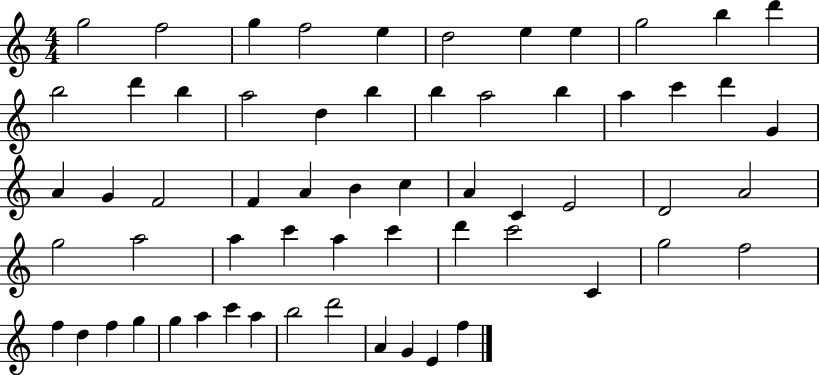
G5/h F5/h G5/q F5/h E5/q D5/h E5/q E5/q G5/h B5/q D6/q B5/h D6/q B5/q A5/h D5/q B5/q B5/q A5/h B5/q A5/q C6/q D6/q G4/q A4/q G4/q F4/h F4/q A4/q B4/q C5/q A4/q C4/q E4/h D4/h A4/h G5/h A5/h A5/q C6/q A5/q C6/q D6/q C6/h C4/q G5/h F5/h F5/q D5/q F5/q G5/q G5/q A5/q C6/q A5/q B5/h D6/h A4/q G4/q E4/q F5/q